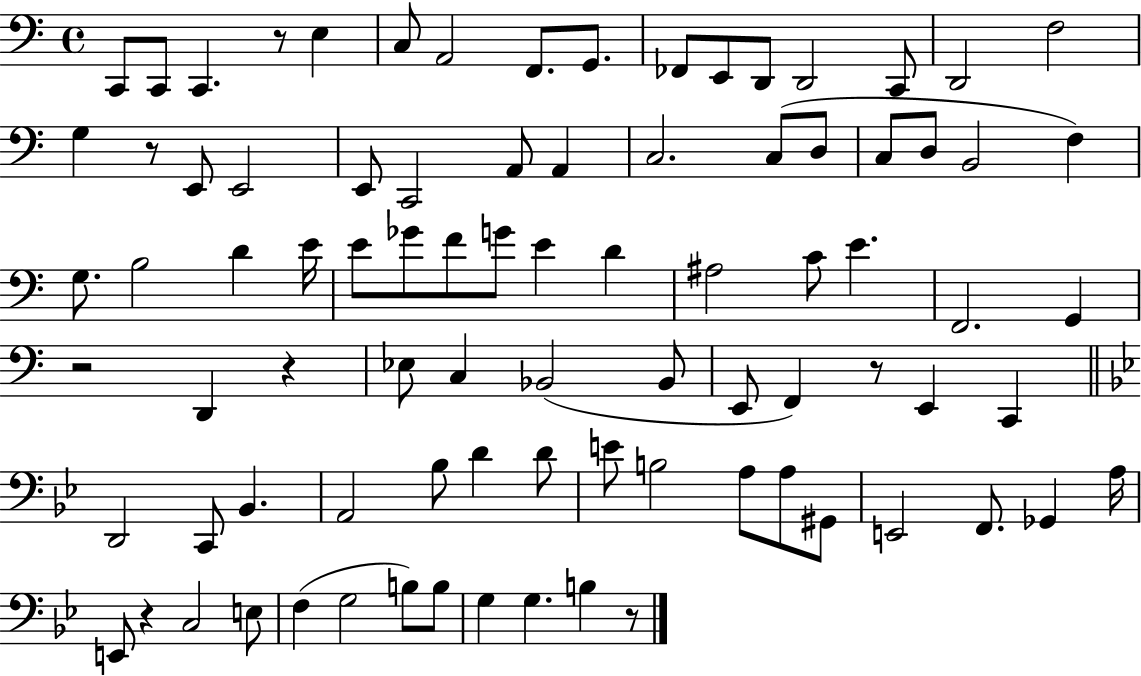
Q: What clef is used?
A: bass